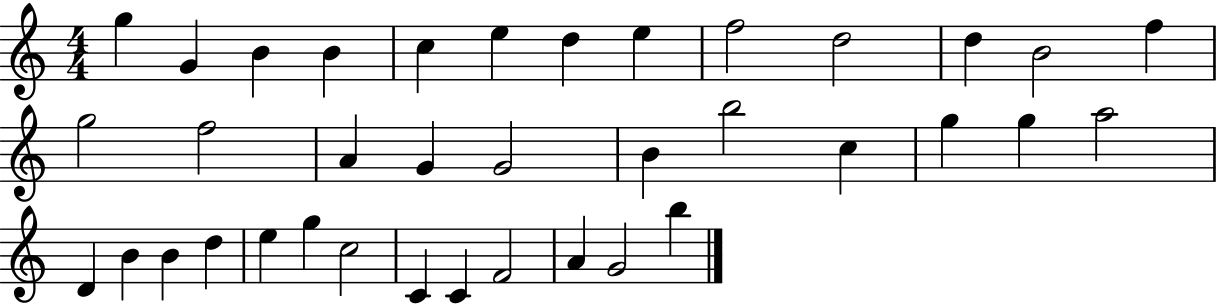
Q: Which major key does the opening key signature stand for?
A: C major